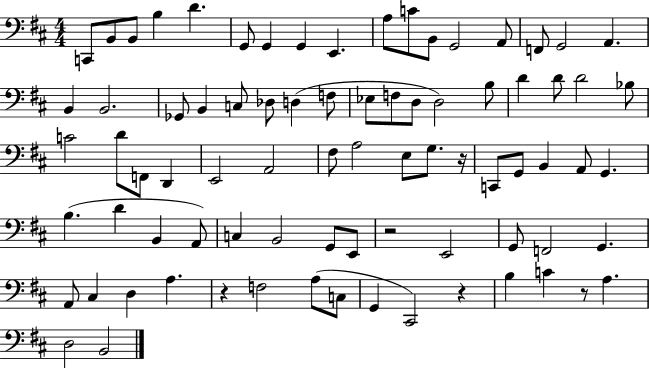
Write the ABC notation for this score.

X:1
T:
M:4/4
L:1/8
K:D clef=bass
=C,, B,, B,, B,2 D3 | G,, G,,2 G,,2 E,,3 | A, =C B,, G,,4 A,, | =F,, G,,4 A,,3 |
B,,2 B,,6 | _G,, B,,2 =C, _D, (=D,2 =F, | _E, =F, D, D,4) B, | D2 D D4 _B, |
=C4 D =F,, D,,2 | E,,4 A,,4 | F, A,4 E, G,3/2 z/2 | =C,, G,, B,,2 A,, G,,3 |
(B,3 D2 B,,2 A,,) | =C,2 B,,4 G,, E,, | z4 E,,4 | G,, =F,,4 G,,3 |
A,, C,2 D,2 A,3 | z2 =F,4 (A, =C, | G,,2 C,,4) z2 | B,2 =C2 z A,3 |
D,4 B,,4 |]